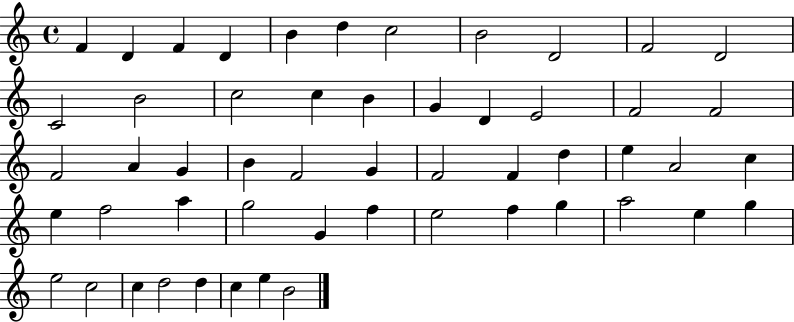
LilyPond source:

{
  \clef treble
  \time 4/4
  \defaultTimeSignature
  \key c \major
  f'4 d'4 f'4 d'4 | b'4 d''4 c''2 | b'2 d'2 | f'2 d'2 | \break c'2 b'2 | c''2 c''4 b'4 | g'4 d'4 e'2 | f'2 f'2 | \break f'2 a'4 g'4 | b'4 f'2 g'4 | f'2 f'4 d''4 | e''4 a'2 c''4 | \break e''4 f''2 a''4 | g''2 g'4 f''4 | e''2 f''4 g''4 | a''2 e''4 g''4 | \break e''2 c''2 | c''4 d''2 d''4 | c''4 e''4 b'2 | \bar "|."
}